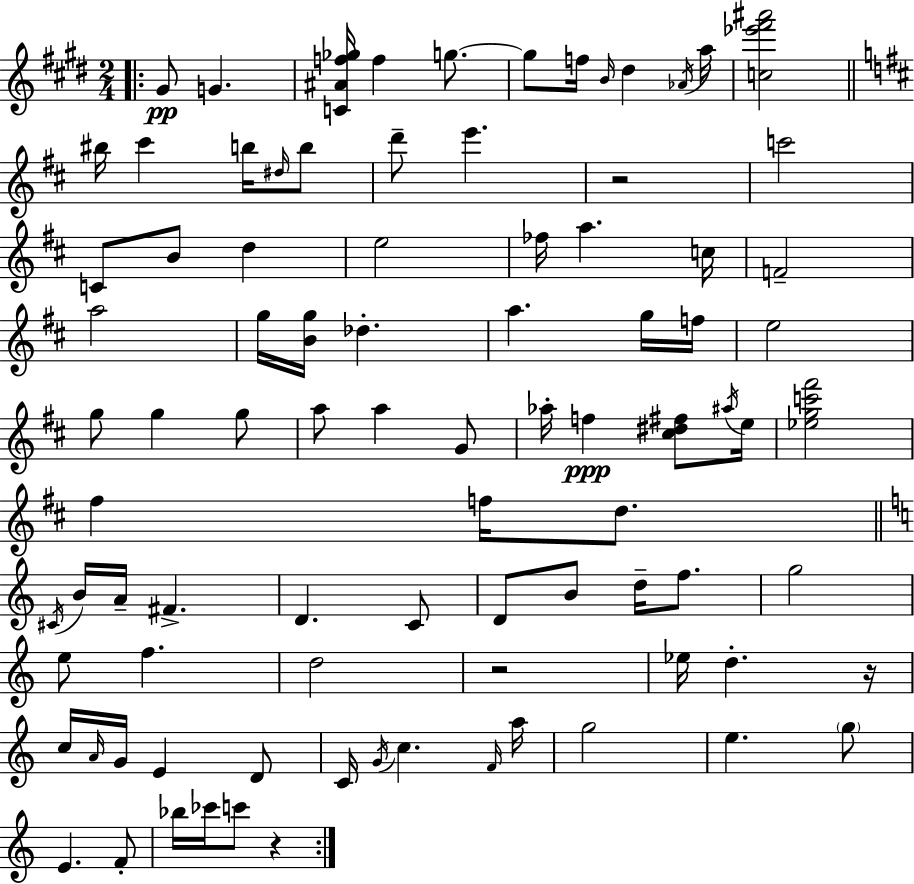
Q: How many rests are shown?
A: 4